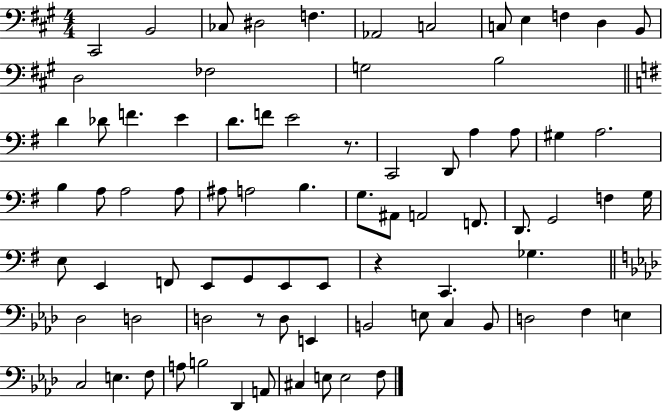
{
  \clef bass
  \numericTimeSignature
  \time 4/4
  \key a \major
  cis,2 b,2 | ces8 dis2 f4. | aes,2 c2 | c8 e4 f4 d4 b,8 | \break d2 fes2 | g2 b2 | \bar "||" \break \key g \major d'4 des'8 f'4. e'4 | d'8. f'8 e'2 r8. | c,2 d,8 a4 a8 | gis4 a2. | \break b4 a8 a2 a8 | ais8 a2 b4. | g8. ais,8 a,2 f,8. | d,8. g,2 f4 g16 | \break e8 e,4 f,8 e,8 g,8 e,8 e,8 | r4 c,4. ges4. | \bar "||" \break \key aes \major des2 d2 | d2 r8 d8 e,4 | b,2 e8 c4 b,8 | d2 f4 e4 | \break c2 e4. f8 | a8 b2 des,4 a,8 | cis4 e8 e2 f8 | \bar "|."
}